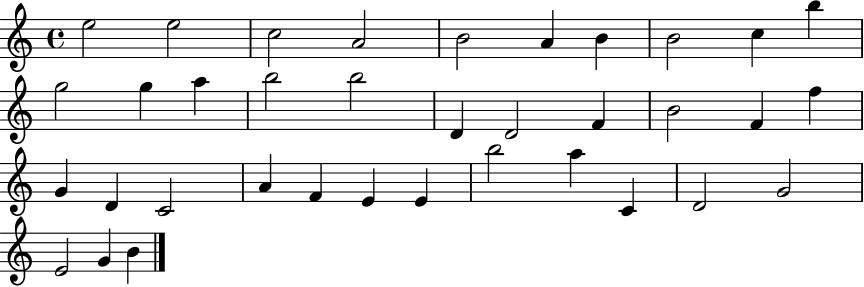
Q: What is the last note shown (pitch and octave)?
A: B4